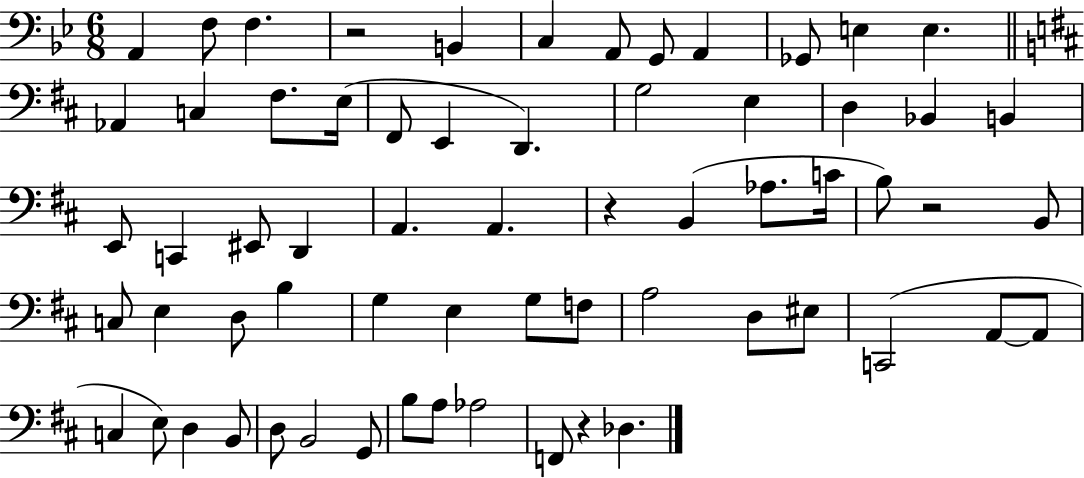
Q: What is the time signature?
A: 6/8